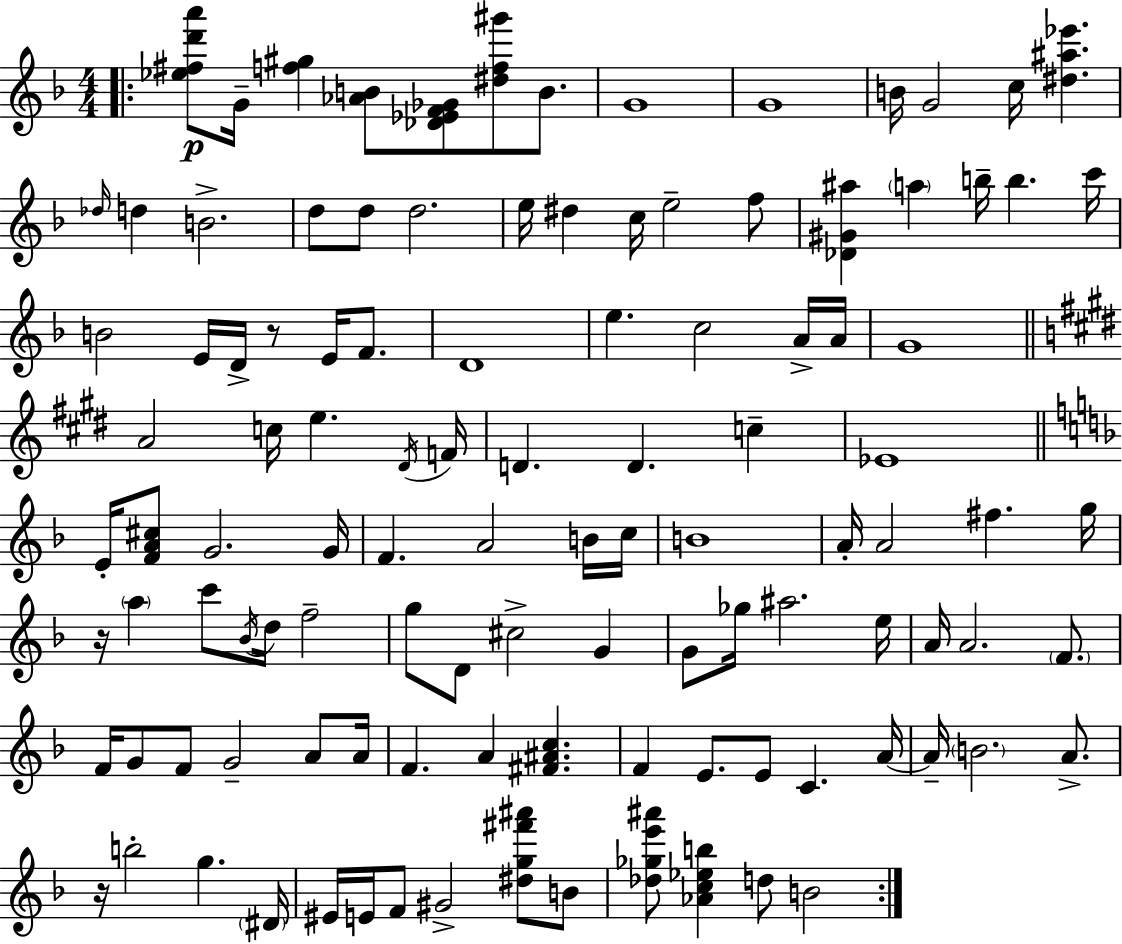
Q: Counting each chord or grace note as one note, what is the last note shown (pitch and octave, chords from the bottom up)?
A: B4